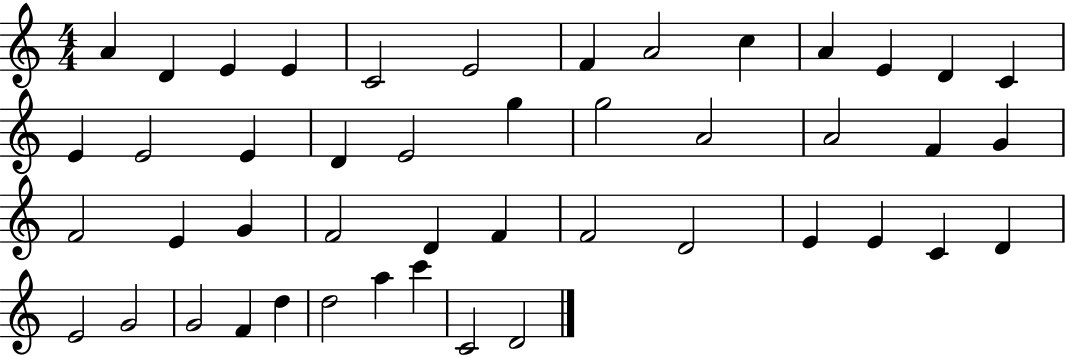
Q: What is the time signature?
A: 4/4